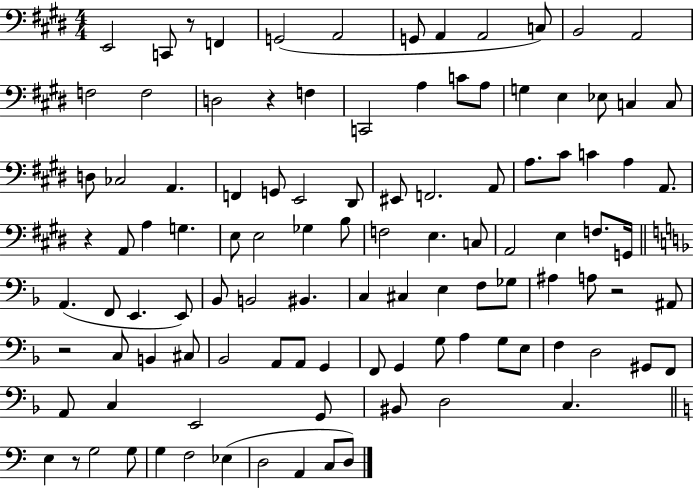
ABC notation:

X:1
T:
M:4/4
L:1/8
K:E clef=bass
E,,4 =C,, z =F,,2 | (=G,,4 A,,4 | =G,, A,,2 A,,4 =C,) | B,,4 A,,4 |
=F,4 =F,4 | =D,4 z2 =F,2 | =C,,4 A,2 =C A, | =G,2 E,2 _E, =C,2 =C, |
=D, _C,4 A,,3 | =F,,2 =G,, E,,4 D,, | ^E,, =F,,6 A,, | A,3/2 C =C2 A,2 A,,3/2 |
z2 A,, A,2 =G,3 | E, E,4 _G,2 B, | =F,4 E,3 =C, | A,,4 E,2 =F,3/2 =G,,/2 ||
K:Dm clef=bass
(A,,3 F,, E,,3 E,,) | B,, =B,,4 ^B,,3 | C,2 ^C,2 E,2 F, _G, | ^A,2 =A, z4 ^A,, |
z4 C, =B,,2 ^C, | B,,4 A,, A,, G,,2 | F,, G,,2 G, A,2 G, E, | F,2 D,4 ^G,, F,, |
A,, C,2 E,,4 G,, | ^B,, D,4 C,3 ||
K:C clef=bass
E,2 z G,4 G, | G,2 F,4 (_E,2 | D,4 A,,2 C, D,) |]